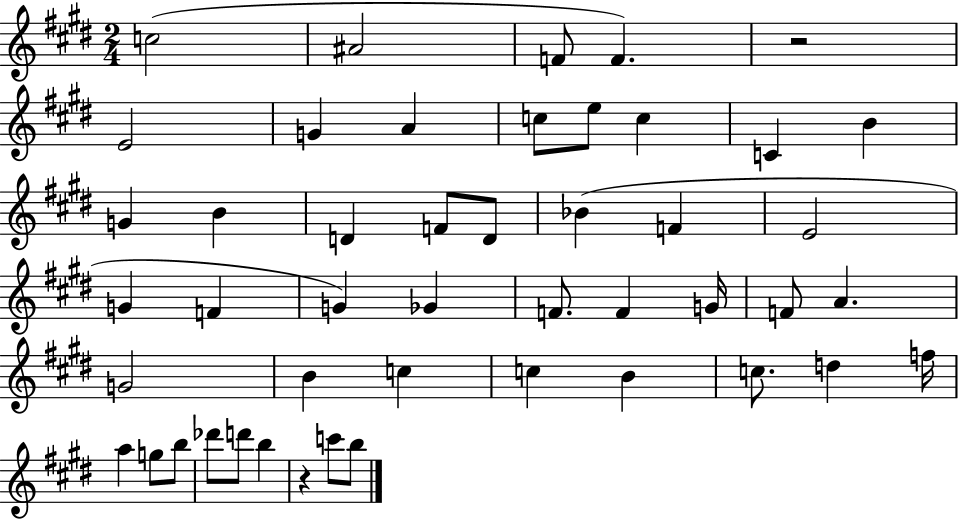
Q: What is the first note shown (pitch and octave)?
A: C5